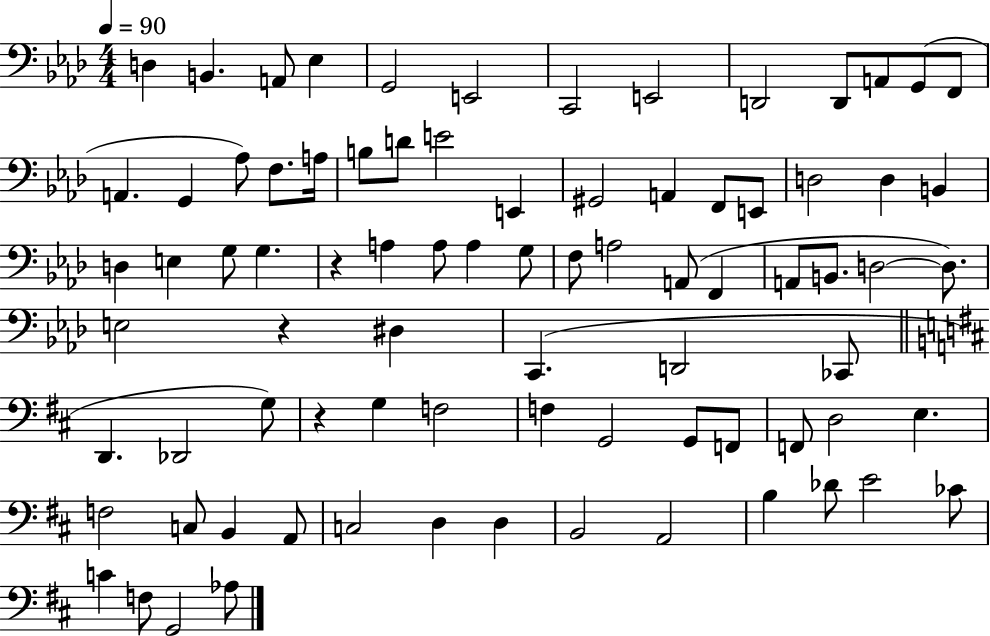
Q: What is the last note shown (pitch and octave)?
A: Ab3